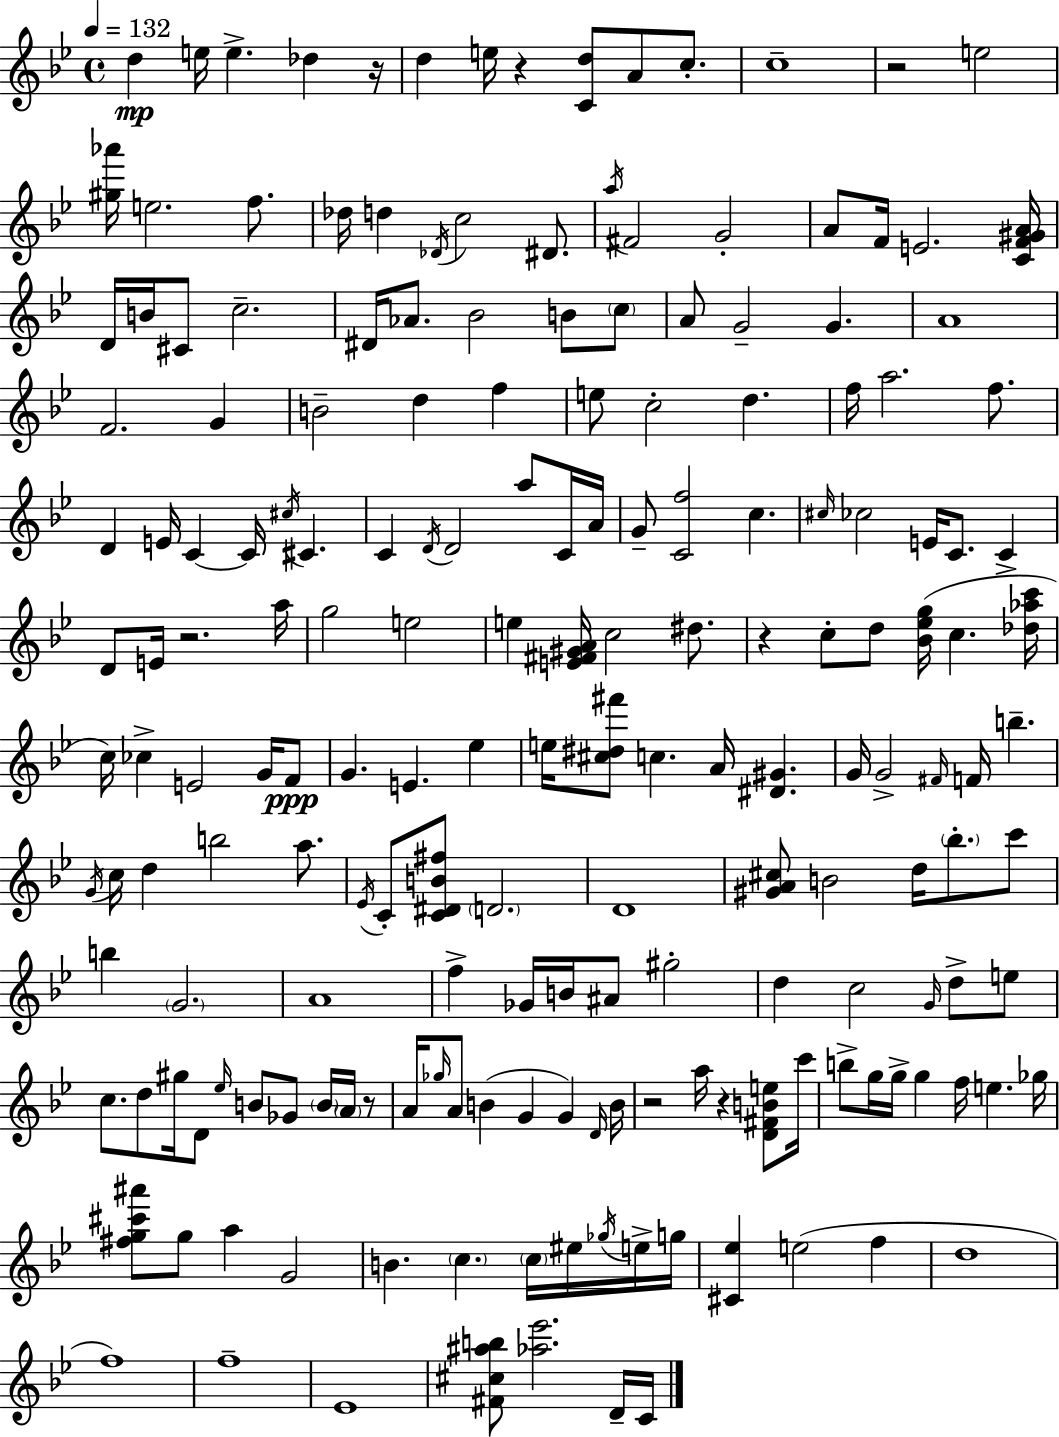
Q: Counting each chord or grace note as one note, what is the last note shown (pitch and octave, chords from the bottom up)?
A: C4